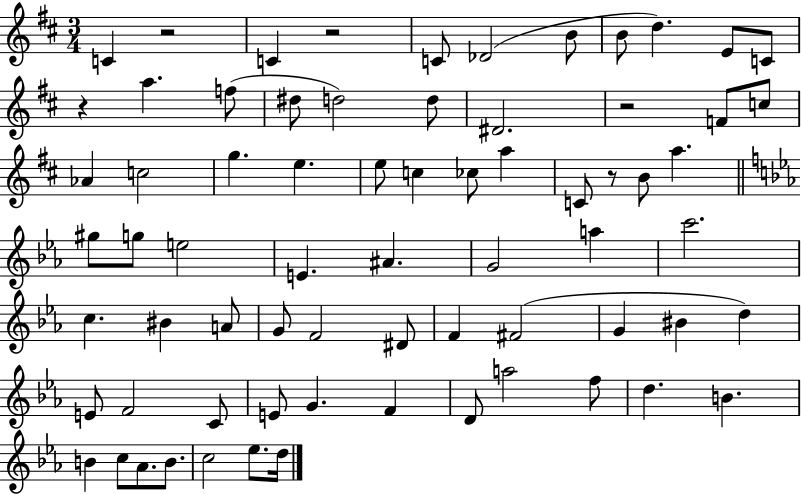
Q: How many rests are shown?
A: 5